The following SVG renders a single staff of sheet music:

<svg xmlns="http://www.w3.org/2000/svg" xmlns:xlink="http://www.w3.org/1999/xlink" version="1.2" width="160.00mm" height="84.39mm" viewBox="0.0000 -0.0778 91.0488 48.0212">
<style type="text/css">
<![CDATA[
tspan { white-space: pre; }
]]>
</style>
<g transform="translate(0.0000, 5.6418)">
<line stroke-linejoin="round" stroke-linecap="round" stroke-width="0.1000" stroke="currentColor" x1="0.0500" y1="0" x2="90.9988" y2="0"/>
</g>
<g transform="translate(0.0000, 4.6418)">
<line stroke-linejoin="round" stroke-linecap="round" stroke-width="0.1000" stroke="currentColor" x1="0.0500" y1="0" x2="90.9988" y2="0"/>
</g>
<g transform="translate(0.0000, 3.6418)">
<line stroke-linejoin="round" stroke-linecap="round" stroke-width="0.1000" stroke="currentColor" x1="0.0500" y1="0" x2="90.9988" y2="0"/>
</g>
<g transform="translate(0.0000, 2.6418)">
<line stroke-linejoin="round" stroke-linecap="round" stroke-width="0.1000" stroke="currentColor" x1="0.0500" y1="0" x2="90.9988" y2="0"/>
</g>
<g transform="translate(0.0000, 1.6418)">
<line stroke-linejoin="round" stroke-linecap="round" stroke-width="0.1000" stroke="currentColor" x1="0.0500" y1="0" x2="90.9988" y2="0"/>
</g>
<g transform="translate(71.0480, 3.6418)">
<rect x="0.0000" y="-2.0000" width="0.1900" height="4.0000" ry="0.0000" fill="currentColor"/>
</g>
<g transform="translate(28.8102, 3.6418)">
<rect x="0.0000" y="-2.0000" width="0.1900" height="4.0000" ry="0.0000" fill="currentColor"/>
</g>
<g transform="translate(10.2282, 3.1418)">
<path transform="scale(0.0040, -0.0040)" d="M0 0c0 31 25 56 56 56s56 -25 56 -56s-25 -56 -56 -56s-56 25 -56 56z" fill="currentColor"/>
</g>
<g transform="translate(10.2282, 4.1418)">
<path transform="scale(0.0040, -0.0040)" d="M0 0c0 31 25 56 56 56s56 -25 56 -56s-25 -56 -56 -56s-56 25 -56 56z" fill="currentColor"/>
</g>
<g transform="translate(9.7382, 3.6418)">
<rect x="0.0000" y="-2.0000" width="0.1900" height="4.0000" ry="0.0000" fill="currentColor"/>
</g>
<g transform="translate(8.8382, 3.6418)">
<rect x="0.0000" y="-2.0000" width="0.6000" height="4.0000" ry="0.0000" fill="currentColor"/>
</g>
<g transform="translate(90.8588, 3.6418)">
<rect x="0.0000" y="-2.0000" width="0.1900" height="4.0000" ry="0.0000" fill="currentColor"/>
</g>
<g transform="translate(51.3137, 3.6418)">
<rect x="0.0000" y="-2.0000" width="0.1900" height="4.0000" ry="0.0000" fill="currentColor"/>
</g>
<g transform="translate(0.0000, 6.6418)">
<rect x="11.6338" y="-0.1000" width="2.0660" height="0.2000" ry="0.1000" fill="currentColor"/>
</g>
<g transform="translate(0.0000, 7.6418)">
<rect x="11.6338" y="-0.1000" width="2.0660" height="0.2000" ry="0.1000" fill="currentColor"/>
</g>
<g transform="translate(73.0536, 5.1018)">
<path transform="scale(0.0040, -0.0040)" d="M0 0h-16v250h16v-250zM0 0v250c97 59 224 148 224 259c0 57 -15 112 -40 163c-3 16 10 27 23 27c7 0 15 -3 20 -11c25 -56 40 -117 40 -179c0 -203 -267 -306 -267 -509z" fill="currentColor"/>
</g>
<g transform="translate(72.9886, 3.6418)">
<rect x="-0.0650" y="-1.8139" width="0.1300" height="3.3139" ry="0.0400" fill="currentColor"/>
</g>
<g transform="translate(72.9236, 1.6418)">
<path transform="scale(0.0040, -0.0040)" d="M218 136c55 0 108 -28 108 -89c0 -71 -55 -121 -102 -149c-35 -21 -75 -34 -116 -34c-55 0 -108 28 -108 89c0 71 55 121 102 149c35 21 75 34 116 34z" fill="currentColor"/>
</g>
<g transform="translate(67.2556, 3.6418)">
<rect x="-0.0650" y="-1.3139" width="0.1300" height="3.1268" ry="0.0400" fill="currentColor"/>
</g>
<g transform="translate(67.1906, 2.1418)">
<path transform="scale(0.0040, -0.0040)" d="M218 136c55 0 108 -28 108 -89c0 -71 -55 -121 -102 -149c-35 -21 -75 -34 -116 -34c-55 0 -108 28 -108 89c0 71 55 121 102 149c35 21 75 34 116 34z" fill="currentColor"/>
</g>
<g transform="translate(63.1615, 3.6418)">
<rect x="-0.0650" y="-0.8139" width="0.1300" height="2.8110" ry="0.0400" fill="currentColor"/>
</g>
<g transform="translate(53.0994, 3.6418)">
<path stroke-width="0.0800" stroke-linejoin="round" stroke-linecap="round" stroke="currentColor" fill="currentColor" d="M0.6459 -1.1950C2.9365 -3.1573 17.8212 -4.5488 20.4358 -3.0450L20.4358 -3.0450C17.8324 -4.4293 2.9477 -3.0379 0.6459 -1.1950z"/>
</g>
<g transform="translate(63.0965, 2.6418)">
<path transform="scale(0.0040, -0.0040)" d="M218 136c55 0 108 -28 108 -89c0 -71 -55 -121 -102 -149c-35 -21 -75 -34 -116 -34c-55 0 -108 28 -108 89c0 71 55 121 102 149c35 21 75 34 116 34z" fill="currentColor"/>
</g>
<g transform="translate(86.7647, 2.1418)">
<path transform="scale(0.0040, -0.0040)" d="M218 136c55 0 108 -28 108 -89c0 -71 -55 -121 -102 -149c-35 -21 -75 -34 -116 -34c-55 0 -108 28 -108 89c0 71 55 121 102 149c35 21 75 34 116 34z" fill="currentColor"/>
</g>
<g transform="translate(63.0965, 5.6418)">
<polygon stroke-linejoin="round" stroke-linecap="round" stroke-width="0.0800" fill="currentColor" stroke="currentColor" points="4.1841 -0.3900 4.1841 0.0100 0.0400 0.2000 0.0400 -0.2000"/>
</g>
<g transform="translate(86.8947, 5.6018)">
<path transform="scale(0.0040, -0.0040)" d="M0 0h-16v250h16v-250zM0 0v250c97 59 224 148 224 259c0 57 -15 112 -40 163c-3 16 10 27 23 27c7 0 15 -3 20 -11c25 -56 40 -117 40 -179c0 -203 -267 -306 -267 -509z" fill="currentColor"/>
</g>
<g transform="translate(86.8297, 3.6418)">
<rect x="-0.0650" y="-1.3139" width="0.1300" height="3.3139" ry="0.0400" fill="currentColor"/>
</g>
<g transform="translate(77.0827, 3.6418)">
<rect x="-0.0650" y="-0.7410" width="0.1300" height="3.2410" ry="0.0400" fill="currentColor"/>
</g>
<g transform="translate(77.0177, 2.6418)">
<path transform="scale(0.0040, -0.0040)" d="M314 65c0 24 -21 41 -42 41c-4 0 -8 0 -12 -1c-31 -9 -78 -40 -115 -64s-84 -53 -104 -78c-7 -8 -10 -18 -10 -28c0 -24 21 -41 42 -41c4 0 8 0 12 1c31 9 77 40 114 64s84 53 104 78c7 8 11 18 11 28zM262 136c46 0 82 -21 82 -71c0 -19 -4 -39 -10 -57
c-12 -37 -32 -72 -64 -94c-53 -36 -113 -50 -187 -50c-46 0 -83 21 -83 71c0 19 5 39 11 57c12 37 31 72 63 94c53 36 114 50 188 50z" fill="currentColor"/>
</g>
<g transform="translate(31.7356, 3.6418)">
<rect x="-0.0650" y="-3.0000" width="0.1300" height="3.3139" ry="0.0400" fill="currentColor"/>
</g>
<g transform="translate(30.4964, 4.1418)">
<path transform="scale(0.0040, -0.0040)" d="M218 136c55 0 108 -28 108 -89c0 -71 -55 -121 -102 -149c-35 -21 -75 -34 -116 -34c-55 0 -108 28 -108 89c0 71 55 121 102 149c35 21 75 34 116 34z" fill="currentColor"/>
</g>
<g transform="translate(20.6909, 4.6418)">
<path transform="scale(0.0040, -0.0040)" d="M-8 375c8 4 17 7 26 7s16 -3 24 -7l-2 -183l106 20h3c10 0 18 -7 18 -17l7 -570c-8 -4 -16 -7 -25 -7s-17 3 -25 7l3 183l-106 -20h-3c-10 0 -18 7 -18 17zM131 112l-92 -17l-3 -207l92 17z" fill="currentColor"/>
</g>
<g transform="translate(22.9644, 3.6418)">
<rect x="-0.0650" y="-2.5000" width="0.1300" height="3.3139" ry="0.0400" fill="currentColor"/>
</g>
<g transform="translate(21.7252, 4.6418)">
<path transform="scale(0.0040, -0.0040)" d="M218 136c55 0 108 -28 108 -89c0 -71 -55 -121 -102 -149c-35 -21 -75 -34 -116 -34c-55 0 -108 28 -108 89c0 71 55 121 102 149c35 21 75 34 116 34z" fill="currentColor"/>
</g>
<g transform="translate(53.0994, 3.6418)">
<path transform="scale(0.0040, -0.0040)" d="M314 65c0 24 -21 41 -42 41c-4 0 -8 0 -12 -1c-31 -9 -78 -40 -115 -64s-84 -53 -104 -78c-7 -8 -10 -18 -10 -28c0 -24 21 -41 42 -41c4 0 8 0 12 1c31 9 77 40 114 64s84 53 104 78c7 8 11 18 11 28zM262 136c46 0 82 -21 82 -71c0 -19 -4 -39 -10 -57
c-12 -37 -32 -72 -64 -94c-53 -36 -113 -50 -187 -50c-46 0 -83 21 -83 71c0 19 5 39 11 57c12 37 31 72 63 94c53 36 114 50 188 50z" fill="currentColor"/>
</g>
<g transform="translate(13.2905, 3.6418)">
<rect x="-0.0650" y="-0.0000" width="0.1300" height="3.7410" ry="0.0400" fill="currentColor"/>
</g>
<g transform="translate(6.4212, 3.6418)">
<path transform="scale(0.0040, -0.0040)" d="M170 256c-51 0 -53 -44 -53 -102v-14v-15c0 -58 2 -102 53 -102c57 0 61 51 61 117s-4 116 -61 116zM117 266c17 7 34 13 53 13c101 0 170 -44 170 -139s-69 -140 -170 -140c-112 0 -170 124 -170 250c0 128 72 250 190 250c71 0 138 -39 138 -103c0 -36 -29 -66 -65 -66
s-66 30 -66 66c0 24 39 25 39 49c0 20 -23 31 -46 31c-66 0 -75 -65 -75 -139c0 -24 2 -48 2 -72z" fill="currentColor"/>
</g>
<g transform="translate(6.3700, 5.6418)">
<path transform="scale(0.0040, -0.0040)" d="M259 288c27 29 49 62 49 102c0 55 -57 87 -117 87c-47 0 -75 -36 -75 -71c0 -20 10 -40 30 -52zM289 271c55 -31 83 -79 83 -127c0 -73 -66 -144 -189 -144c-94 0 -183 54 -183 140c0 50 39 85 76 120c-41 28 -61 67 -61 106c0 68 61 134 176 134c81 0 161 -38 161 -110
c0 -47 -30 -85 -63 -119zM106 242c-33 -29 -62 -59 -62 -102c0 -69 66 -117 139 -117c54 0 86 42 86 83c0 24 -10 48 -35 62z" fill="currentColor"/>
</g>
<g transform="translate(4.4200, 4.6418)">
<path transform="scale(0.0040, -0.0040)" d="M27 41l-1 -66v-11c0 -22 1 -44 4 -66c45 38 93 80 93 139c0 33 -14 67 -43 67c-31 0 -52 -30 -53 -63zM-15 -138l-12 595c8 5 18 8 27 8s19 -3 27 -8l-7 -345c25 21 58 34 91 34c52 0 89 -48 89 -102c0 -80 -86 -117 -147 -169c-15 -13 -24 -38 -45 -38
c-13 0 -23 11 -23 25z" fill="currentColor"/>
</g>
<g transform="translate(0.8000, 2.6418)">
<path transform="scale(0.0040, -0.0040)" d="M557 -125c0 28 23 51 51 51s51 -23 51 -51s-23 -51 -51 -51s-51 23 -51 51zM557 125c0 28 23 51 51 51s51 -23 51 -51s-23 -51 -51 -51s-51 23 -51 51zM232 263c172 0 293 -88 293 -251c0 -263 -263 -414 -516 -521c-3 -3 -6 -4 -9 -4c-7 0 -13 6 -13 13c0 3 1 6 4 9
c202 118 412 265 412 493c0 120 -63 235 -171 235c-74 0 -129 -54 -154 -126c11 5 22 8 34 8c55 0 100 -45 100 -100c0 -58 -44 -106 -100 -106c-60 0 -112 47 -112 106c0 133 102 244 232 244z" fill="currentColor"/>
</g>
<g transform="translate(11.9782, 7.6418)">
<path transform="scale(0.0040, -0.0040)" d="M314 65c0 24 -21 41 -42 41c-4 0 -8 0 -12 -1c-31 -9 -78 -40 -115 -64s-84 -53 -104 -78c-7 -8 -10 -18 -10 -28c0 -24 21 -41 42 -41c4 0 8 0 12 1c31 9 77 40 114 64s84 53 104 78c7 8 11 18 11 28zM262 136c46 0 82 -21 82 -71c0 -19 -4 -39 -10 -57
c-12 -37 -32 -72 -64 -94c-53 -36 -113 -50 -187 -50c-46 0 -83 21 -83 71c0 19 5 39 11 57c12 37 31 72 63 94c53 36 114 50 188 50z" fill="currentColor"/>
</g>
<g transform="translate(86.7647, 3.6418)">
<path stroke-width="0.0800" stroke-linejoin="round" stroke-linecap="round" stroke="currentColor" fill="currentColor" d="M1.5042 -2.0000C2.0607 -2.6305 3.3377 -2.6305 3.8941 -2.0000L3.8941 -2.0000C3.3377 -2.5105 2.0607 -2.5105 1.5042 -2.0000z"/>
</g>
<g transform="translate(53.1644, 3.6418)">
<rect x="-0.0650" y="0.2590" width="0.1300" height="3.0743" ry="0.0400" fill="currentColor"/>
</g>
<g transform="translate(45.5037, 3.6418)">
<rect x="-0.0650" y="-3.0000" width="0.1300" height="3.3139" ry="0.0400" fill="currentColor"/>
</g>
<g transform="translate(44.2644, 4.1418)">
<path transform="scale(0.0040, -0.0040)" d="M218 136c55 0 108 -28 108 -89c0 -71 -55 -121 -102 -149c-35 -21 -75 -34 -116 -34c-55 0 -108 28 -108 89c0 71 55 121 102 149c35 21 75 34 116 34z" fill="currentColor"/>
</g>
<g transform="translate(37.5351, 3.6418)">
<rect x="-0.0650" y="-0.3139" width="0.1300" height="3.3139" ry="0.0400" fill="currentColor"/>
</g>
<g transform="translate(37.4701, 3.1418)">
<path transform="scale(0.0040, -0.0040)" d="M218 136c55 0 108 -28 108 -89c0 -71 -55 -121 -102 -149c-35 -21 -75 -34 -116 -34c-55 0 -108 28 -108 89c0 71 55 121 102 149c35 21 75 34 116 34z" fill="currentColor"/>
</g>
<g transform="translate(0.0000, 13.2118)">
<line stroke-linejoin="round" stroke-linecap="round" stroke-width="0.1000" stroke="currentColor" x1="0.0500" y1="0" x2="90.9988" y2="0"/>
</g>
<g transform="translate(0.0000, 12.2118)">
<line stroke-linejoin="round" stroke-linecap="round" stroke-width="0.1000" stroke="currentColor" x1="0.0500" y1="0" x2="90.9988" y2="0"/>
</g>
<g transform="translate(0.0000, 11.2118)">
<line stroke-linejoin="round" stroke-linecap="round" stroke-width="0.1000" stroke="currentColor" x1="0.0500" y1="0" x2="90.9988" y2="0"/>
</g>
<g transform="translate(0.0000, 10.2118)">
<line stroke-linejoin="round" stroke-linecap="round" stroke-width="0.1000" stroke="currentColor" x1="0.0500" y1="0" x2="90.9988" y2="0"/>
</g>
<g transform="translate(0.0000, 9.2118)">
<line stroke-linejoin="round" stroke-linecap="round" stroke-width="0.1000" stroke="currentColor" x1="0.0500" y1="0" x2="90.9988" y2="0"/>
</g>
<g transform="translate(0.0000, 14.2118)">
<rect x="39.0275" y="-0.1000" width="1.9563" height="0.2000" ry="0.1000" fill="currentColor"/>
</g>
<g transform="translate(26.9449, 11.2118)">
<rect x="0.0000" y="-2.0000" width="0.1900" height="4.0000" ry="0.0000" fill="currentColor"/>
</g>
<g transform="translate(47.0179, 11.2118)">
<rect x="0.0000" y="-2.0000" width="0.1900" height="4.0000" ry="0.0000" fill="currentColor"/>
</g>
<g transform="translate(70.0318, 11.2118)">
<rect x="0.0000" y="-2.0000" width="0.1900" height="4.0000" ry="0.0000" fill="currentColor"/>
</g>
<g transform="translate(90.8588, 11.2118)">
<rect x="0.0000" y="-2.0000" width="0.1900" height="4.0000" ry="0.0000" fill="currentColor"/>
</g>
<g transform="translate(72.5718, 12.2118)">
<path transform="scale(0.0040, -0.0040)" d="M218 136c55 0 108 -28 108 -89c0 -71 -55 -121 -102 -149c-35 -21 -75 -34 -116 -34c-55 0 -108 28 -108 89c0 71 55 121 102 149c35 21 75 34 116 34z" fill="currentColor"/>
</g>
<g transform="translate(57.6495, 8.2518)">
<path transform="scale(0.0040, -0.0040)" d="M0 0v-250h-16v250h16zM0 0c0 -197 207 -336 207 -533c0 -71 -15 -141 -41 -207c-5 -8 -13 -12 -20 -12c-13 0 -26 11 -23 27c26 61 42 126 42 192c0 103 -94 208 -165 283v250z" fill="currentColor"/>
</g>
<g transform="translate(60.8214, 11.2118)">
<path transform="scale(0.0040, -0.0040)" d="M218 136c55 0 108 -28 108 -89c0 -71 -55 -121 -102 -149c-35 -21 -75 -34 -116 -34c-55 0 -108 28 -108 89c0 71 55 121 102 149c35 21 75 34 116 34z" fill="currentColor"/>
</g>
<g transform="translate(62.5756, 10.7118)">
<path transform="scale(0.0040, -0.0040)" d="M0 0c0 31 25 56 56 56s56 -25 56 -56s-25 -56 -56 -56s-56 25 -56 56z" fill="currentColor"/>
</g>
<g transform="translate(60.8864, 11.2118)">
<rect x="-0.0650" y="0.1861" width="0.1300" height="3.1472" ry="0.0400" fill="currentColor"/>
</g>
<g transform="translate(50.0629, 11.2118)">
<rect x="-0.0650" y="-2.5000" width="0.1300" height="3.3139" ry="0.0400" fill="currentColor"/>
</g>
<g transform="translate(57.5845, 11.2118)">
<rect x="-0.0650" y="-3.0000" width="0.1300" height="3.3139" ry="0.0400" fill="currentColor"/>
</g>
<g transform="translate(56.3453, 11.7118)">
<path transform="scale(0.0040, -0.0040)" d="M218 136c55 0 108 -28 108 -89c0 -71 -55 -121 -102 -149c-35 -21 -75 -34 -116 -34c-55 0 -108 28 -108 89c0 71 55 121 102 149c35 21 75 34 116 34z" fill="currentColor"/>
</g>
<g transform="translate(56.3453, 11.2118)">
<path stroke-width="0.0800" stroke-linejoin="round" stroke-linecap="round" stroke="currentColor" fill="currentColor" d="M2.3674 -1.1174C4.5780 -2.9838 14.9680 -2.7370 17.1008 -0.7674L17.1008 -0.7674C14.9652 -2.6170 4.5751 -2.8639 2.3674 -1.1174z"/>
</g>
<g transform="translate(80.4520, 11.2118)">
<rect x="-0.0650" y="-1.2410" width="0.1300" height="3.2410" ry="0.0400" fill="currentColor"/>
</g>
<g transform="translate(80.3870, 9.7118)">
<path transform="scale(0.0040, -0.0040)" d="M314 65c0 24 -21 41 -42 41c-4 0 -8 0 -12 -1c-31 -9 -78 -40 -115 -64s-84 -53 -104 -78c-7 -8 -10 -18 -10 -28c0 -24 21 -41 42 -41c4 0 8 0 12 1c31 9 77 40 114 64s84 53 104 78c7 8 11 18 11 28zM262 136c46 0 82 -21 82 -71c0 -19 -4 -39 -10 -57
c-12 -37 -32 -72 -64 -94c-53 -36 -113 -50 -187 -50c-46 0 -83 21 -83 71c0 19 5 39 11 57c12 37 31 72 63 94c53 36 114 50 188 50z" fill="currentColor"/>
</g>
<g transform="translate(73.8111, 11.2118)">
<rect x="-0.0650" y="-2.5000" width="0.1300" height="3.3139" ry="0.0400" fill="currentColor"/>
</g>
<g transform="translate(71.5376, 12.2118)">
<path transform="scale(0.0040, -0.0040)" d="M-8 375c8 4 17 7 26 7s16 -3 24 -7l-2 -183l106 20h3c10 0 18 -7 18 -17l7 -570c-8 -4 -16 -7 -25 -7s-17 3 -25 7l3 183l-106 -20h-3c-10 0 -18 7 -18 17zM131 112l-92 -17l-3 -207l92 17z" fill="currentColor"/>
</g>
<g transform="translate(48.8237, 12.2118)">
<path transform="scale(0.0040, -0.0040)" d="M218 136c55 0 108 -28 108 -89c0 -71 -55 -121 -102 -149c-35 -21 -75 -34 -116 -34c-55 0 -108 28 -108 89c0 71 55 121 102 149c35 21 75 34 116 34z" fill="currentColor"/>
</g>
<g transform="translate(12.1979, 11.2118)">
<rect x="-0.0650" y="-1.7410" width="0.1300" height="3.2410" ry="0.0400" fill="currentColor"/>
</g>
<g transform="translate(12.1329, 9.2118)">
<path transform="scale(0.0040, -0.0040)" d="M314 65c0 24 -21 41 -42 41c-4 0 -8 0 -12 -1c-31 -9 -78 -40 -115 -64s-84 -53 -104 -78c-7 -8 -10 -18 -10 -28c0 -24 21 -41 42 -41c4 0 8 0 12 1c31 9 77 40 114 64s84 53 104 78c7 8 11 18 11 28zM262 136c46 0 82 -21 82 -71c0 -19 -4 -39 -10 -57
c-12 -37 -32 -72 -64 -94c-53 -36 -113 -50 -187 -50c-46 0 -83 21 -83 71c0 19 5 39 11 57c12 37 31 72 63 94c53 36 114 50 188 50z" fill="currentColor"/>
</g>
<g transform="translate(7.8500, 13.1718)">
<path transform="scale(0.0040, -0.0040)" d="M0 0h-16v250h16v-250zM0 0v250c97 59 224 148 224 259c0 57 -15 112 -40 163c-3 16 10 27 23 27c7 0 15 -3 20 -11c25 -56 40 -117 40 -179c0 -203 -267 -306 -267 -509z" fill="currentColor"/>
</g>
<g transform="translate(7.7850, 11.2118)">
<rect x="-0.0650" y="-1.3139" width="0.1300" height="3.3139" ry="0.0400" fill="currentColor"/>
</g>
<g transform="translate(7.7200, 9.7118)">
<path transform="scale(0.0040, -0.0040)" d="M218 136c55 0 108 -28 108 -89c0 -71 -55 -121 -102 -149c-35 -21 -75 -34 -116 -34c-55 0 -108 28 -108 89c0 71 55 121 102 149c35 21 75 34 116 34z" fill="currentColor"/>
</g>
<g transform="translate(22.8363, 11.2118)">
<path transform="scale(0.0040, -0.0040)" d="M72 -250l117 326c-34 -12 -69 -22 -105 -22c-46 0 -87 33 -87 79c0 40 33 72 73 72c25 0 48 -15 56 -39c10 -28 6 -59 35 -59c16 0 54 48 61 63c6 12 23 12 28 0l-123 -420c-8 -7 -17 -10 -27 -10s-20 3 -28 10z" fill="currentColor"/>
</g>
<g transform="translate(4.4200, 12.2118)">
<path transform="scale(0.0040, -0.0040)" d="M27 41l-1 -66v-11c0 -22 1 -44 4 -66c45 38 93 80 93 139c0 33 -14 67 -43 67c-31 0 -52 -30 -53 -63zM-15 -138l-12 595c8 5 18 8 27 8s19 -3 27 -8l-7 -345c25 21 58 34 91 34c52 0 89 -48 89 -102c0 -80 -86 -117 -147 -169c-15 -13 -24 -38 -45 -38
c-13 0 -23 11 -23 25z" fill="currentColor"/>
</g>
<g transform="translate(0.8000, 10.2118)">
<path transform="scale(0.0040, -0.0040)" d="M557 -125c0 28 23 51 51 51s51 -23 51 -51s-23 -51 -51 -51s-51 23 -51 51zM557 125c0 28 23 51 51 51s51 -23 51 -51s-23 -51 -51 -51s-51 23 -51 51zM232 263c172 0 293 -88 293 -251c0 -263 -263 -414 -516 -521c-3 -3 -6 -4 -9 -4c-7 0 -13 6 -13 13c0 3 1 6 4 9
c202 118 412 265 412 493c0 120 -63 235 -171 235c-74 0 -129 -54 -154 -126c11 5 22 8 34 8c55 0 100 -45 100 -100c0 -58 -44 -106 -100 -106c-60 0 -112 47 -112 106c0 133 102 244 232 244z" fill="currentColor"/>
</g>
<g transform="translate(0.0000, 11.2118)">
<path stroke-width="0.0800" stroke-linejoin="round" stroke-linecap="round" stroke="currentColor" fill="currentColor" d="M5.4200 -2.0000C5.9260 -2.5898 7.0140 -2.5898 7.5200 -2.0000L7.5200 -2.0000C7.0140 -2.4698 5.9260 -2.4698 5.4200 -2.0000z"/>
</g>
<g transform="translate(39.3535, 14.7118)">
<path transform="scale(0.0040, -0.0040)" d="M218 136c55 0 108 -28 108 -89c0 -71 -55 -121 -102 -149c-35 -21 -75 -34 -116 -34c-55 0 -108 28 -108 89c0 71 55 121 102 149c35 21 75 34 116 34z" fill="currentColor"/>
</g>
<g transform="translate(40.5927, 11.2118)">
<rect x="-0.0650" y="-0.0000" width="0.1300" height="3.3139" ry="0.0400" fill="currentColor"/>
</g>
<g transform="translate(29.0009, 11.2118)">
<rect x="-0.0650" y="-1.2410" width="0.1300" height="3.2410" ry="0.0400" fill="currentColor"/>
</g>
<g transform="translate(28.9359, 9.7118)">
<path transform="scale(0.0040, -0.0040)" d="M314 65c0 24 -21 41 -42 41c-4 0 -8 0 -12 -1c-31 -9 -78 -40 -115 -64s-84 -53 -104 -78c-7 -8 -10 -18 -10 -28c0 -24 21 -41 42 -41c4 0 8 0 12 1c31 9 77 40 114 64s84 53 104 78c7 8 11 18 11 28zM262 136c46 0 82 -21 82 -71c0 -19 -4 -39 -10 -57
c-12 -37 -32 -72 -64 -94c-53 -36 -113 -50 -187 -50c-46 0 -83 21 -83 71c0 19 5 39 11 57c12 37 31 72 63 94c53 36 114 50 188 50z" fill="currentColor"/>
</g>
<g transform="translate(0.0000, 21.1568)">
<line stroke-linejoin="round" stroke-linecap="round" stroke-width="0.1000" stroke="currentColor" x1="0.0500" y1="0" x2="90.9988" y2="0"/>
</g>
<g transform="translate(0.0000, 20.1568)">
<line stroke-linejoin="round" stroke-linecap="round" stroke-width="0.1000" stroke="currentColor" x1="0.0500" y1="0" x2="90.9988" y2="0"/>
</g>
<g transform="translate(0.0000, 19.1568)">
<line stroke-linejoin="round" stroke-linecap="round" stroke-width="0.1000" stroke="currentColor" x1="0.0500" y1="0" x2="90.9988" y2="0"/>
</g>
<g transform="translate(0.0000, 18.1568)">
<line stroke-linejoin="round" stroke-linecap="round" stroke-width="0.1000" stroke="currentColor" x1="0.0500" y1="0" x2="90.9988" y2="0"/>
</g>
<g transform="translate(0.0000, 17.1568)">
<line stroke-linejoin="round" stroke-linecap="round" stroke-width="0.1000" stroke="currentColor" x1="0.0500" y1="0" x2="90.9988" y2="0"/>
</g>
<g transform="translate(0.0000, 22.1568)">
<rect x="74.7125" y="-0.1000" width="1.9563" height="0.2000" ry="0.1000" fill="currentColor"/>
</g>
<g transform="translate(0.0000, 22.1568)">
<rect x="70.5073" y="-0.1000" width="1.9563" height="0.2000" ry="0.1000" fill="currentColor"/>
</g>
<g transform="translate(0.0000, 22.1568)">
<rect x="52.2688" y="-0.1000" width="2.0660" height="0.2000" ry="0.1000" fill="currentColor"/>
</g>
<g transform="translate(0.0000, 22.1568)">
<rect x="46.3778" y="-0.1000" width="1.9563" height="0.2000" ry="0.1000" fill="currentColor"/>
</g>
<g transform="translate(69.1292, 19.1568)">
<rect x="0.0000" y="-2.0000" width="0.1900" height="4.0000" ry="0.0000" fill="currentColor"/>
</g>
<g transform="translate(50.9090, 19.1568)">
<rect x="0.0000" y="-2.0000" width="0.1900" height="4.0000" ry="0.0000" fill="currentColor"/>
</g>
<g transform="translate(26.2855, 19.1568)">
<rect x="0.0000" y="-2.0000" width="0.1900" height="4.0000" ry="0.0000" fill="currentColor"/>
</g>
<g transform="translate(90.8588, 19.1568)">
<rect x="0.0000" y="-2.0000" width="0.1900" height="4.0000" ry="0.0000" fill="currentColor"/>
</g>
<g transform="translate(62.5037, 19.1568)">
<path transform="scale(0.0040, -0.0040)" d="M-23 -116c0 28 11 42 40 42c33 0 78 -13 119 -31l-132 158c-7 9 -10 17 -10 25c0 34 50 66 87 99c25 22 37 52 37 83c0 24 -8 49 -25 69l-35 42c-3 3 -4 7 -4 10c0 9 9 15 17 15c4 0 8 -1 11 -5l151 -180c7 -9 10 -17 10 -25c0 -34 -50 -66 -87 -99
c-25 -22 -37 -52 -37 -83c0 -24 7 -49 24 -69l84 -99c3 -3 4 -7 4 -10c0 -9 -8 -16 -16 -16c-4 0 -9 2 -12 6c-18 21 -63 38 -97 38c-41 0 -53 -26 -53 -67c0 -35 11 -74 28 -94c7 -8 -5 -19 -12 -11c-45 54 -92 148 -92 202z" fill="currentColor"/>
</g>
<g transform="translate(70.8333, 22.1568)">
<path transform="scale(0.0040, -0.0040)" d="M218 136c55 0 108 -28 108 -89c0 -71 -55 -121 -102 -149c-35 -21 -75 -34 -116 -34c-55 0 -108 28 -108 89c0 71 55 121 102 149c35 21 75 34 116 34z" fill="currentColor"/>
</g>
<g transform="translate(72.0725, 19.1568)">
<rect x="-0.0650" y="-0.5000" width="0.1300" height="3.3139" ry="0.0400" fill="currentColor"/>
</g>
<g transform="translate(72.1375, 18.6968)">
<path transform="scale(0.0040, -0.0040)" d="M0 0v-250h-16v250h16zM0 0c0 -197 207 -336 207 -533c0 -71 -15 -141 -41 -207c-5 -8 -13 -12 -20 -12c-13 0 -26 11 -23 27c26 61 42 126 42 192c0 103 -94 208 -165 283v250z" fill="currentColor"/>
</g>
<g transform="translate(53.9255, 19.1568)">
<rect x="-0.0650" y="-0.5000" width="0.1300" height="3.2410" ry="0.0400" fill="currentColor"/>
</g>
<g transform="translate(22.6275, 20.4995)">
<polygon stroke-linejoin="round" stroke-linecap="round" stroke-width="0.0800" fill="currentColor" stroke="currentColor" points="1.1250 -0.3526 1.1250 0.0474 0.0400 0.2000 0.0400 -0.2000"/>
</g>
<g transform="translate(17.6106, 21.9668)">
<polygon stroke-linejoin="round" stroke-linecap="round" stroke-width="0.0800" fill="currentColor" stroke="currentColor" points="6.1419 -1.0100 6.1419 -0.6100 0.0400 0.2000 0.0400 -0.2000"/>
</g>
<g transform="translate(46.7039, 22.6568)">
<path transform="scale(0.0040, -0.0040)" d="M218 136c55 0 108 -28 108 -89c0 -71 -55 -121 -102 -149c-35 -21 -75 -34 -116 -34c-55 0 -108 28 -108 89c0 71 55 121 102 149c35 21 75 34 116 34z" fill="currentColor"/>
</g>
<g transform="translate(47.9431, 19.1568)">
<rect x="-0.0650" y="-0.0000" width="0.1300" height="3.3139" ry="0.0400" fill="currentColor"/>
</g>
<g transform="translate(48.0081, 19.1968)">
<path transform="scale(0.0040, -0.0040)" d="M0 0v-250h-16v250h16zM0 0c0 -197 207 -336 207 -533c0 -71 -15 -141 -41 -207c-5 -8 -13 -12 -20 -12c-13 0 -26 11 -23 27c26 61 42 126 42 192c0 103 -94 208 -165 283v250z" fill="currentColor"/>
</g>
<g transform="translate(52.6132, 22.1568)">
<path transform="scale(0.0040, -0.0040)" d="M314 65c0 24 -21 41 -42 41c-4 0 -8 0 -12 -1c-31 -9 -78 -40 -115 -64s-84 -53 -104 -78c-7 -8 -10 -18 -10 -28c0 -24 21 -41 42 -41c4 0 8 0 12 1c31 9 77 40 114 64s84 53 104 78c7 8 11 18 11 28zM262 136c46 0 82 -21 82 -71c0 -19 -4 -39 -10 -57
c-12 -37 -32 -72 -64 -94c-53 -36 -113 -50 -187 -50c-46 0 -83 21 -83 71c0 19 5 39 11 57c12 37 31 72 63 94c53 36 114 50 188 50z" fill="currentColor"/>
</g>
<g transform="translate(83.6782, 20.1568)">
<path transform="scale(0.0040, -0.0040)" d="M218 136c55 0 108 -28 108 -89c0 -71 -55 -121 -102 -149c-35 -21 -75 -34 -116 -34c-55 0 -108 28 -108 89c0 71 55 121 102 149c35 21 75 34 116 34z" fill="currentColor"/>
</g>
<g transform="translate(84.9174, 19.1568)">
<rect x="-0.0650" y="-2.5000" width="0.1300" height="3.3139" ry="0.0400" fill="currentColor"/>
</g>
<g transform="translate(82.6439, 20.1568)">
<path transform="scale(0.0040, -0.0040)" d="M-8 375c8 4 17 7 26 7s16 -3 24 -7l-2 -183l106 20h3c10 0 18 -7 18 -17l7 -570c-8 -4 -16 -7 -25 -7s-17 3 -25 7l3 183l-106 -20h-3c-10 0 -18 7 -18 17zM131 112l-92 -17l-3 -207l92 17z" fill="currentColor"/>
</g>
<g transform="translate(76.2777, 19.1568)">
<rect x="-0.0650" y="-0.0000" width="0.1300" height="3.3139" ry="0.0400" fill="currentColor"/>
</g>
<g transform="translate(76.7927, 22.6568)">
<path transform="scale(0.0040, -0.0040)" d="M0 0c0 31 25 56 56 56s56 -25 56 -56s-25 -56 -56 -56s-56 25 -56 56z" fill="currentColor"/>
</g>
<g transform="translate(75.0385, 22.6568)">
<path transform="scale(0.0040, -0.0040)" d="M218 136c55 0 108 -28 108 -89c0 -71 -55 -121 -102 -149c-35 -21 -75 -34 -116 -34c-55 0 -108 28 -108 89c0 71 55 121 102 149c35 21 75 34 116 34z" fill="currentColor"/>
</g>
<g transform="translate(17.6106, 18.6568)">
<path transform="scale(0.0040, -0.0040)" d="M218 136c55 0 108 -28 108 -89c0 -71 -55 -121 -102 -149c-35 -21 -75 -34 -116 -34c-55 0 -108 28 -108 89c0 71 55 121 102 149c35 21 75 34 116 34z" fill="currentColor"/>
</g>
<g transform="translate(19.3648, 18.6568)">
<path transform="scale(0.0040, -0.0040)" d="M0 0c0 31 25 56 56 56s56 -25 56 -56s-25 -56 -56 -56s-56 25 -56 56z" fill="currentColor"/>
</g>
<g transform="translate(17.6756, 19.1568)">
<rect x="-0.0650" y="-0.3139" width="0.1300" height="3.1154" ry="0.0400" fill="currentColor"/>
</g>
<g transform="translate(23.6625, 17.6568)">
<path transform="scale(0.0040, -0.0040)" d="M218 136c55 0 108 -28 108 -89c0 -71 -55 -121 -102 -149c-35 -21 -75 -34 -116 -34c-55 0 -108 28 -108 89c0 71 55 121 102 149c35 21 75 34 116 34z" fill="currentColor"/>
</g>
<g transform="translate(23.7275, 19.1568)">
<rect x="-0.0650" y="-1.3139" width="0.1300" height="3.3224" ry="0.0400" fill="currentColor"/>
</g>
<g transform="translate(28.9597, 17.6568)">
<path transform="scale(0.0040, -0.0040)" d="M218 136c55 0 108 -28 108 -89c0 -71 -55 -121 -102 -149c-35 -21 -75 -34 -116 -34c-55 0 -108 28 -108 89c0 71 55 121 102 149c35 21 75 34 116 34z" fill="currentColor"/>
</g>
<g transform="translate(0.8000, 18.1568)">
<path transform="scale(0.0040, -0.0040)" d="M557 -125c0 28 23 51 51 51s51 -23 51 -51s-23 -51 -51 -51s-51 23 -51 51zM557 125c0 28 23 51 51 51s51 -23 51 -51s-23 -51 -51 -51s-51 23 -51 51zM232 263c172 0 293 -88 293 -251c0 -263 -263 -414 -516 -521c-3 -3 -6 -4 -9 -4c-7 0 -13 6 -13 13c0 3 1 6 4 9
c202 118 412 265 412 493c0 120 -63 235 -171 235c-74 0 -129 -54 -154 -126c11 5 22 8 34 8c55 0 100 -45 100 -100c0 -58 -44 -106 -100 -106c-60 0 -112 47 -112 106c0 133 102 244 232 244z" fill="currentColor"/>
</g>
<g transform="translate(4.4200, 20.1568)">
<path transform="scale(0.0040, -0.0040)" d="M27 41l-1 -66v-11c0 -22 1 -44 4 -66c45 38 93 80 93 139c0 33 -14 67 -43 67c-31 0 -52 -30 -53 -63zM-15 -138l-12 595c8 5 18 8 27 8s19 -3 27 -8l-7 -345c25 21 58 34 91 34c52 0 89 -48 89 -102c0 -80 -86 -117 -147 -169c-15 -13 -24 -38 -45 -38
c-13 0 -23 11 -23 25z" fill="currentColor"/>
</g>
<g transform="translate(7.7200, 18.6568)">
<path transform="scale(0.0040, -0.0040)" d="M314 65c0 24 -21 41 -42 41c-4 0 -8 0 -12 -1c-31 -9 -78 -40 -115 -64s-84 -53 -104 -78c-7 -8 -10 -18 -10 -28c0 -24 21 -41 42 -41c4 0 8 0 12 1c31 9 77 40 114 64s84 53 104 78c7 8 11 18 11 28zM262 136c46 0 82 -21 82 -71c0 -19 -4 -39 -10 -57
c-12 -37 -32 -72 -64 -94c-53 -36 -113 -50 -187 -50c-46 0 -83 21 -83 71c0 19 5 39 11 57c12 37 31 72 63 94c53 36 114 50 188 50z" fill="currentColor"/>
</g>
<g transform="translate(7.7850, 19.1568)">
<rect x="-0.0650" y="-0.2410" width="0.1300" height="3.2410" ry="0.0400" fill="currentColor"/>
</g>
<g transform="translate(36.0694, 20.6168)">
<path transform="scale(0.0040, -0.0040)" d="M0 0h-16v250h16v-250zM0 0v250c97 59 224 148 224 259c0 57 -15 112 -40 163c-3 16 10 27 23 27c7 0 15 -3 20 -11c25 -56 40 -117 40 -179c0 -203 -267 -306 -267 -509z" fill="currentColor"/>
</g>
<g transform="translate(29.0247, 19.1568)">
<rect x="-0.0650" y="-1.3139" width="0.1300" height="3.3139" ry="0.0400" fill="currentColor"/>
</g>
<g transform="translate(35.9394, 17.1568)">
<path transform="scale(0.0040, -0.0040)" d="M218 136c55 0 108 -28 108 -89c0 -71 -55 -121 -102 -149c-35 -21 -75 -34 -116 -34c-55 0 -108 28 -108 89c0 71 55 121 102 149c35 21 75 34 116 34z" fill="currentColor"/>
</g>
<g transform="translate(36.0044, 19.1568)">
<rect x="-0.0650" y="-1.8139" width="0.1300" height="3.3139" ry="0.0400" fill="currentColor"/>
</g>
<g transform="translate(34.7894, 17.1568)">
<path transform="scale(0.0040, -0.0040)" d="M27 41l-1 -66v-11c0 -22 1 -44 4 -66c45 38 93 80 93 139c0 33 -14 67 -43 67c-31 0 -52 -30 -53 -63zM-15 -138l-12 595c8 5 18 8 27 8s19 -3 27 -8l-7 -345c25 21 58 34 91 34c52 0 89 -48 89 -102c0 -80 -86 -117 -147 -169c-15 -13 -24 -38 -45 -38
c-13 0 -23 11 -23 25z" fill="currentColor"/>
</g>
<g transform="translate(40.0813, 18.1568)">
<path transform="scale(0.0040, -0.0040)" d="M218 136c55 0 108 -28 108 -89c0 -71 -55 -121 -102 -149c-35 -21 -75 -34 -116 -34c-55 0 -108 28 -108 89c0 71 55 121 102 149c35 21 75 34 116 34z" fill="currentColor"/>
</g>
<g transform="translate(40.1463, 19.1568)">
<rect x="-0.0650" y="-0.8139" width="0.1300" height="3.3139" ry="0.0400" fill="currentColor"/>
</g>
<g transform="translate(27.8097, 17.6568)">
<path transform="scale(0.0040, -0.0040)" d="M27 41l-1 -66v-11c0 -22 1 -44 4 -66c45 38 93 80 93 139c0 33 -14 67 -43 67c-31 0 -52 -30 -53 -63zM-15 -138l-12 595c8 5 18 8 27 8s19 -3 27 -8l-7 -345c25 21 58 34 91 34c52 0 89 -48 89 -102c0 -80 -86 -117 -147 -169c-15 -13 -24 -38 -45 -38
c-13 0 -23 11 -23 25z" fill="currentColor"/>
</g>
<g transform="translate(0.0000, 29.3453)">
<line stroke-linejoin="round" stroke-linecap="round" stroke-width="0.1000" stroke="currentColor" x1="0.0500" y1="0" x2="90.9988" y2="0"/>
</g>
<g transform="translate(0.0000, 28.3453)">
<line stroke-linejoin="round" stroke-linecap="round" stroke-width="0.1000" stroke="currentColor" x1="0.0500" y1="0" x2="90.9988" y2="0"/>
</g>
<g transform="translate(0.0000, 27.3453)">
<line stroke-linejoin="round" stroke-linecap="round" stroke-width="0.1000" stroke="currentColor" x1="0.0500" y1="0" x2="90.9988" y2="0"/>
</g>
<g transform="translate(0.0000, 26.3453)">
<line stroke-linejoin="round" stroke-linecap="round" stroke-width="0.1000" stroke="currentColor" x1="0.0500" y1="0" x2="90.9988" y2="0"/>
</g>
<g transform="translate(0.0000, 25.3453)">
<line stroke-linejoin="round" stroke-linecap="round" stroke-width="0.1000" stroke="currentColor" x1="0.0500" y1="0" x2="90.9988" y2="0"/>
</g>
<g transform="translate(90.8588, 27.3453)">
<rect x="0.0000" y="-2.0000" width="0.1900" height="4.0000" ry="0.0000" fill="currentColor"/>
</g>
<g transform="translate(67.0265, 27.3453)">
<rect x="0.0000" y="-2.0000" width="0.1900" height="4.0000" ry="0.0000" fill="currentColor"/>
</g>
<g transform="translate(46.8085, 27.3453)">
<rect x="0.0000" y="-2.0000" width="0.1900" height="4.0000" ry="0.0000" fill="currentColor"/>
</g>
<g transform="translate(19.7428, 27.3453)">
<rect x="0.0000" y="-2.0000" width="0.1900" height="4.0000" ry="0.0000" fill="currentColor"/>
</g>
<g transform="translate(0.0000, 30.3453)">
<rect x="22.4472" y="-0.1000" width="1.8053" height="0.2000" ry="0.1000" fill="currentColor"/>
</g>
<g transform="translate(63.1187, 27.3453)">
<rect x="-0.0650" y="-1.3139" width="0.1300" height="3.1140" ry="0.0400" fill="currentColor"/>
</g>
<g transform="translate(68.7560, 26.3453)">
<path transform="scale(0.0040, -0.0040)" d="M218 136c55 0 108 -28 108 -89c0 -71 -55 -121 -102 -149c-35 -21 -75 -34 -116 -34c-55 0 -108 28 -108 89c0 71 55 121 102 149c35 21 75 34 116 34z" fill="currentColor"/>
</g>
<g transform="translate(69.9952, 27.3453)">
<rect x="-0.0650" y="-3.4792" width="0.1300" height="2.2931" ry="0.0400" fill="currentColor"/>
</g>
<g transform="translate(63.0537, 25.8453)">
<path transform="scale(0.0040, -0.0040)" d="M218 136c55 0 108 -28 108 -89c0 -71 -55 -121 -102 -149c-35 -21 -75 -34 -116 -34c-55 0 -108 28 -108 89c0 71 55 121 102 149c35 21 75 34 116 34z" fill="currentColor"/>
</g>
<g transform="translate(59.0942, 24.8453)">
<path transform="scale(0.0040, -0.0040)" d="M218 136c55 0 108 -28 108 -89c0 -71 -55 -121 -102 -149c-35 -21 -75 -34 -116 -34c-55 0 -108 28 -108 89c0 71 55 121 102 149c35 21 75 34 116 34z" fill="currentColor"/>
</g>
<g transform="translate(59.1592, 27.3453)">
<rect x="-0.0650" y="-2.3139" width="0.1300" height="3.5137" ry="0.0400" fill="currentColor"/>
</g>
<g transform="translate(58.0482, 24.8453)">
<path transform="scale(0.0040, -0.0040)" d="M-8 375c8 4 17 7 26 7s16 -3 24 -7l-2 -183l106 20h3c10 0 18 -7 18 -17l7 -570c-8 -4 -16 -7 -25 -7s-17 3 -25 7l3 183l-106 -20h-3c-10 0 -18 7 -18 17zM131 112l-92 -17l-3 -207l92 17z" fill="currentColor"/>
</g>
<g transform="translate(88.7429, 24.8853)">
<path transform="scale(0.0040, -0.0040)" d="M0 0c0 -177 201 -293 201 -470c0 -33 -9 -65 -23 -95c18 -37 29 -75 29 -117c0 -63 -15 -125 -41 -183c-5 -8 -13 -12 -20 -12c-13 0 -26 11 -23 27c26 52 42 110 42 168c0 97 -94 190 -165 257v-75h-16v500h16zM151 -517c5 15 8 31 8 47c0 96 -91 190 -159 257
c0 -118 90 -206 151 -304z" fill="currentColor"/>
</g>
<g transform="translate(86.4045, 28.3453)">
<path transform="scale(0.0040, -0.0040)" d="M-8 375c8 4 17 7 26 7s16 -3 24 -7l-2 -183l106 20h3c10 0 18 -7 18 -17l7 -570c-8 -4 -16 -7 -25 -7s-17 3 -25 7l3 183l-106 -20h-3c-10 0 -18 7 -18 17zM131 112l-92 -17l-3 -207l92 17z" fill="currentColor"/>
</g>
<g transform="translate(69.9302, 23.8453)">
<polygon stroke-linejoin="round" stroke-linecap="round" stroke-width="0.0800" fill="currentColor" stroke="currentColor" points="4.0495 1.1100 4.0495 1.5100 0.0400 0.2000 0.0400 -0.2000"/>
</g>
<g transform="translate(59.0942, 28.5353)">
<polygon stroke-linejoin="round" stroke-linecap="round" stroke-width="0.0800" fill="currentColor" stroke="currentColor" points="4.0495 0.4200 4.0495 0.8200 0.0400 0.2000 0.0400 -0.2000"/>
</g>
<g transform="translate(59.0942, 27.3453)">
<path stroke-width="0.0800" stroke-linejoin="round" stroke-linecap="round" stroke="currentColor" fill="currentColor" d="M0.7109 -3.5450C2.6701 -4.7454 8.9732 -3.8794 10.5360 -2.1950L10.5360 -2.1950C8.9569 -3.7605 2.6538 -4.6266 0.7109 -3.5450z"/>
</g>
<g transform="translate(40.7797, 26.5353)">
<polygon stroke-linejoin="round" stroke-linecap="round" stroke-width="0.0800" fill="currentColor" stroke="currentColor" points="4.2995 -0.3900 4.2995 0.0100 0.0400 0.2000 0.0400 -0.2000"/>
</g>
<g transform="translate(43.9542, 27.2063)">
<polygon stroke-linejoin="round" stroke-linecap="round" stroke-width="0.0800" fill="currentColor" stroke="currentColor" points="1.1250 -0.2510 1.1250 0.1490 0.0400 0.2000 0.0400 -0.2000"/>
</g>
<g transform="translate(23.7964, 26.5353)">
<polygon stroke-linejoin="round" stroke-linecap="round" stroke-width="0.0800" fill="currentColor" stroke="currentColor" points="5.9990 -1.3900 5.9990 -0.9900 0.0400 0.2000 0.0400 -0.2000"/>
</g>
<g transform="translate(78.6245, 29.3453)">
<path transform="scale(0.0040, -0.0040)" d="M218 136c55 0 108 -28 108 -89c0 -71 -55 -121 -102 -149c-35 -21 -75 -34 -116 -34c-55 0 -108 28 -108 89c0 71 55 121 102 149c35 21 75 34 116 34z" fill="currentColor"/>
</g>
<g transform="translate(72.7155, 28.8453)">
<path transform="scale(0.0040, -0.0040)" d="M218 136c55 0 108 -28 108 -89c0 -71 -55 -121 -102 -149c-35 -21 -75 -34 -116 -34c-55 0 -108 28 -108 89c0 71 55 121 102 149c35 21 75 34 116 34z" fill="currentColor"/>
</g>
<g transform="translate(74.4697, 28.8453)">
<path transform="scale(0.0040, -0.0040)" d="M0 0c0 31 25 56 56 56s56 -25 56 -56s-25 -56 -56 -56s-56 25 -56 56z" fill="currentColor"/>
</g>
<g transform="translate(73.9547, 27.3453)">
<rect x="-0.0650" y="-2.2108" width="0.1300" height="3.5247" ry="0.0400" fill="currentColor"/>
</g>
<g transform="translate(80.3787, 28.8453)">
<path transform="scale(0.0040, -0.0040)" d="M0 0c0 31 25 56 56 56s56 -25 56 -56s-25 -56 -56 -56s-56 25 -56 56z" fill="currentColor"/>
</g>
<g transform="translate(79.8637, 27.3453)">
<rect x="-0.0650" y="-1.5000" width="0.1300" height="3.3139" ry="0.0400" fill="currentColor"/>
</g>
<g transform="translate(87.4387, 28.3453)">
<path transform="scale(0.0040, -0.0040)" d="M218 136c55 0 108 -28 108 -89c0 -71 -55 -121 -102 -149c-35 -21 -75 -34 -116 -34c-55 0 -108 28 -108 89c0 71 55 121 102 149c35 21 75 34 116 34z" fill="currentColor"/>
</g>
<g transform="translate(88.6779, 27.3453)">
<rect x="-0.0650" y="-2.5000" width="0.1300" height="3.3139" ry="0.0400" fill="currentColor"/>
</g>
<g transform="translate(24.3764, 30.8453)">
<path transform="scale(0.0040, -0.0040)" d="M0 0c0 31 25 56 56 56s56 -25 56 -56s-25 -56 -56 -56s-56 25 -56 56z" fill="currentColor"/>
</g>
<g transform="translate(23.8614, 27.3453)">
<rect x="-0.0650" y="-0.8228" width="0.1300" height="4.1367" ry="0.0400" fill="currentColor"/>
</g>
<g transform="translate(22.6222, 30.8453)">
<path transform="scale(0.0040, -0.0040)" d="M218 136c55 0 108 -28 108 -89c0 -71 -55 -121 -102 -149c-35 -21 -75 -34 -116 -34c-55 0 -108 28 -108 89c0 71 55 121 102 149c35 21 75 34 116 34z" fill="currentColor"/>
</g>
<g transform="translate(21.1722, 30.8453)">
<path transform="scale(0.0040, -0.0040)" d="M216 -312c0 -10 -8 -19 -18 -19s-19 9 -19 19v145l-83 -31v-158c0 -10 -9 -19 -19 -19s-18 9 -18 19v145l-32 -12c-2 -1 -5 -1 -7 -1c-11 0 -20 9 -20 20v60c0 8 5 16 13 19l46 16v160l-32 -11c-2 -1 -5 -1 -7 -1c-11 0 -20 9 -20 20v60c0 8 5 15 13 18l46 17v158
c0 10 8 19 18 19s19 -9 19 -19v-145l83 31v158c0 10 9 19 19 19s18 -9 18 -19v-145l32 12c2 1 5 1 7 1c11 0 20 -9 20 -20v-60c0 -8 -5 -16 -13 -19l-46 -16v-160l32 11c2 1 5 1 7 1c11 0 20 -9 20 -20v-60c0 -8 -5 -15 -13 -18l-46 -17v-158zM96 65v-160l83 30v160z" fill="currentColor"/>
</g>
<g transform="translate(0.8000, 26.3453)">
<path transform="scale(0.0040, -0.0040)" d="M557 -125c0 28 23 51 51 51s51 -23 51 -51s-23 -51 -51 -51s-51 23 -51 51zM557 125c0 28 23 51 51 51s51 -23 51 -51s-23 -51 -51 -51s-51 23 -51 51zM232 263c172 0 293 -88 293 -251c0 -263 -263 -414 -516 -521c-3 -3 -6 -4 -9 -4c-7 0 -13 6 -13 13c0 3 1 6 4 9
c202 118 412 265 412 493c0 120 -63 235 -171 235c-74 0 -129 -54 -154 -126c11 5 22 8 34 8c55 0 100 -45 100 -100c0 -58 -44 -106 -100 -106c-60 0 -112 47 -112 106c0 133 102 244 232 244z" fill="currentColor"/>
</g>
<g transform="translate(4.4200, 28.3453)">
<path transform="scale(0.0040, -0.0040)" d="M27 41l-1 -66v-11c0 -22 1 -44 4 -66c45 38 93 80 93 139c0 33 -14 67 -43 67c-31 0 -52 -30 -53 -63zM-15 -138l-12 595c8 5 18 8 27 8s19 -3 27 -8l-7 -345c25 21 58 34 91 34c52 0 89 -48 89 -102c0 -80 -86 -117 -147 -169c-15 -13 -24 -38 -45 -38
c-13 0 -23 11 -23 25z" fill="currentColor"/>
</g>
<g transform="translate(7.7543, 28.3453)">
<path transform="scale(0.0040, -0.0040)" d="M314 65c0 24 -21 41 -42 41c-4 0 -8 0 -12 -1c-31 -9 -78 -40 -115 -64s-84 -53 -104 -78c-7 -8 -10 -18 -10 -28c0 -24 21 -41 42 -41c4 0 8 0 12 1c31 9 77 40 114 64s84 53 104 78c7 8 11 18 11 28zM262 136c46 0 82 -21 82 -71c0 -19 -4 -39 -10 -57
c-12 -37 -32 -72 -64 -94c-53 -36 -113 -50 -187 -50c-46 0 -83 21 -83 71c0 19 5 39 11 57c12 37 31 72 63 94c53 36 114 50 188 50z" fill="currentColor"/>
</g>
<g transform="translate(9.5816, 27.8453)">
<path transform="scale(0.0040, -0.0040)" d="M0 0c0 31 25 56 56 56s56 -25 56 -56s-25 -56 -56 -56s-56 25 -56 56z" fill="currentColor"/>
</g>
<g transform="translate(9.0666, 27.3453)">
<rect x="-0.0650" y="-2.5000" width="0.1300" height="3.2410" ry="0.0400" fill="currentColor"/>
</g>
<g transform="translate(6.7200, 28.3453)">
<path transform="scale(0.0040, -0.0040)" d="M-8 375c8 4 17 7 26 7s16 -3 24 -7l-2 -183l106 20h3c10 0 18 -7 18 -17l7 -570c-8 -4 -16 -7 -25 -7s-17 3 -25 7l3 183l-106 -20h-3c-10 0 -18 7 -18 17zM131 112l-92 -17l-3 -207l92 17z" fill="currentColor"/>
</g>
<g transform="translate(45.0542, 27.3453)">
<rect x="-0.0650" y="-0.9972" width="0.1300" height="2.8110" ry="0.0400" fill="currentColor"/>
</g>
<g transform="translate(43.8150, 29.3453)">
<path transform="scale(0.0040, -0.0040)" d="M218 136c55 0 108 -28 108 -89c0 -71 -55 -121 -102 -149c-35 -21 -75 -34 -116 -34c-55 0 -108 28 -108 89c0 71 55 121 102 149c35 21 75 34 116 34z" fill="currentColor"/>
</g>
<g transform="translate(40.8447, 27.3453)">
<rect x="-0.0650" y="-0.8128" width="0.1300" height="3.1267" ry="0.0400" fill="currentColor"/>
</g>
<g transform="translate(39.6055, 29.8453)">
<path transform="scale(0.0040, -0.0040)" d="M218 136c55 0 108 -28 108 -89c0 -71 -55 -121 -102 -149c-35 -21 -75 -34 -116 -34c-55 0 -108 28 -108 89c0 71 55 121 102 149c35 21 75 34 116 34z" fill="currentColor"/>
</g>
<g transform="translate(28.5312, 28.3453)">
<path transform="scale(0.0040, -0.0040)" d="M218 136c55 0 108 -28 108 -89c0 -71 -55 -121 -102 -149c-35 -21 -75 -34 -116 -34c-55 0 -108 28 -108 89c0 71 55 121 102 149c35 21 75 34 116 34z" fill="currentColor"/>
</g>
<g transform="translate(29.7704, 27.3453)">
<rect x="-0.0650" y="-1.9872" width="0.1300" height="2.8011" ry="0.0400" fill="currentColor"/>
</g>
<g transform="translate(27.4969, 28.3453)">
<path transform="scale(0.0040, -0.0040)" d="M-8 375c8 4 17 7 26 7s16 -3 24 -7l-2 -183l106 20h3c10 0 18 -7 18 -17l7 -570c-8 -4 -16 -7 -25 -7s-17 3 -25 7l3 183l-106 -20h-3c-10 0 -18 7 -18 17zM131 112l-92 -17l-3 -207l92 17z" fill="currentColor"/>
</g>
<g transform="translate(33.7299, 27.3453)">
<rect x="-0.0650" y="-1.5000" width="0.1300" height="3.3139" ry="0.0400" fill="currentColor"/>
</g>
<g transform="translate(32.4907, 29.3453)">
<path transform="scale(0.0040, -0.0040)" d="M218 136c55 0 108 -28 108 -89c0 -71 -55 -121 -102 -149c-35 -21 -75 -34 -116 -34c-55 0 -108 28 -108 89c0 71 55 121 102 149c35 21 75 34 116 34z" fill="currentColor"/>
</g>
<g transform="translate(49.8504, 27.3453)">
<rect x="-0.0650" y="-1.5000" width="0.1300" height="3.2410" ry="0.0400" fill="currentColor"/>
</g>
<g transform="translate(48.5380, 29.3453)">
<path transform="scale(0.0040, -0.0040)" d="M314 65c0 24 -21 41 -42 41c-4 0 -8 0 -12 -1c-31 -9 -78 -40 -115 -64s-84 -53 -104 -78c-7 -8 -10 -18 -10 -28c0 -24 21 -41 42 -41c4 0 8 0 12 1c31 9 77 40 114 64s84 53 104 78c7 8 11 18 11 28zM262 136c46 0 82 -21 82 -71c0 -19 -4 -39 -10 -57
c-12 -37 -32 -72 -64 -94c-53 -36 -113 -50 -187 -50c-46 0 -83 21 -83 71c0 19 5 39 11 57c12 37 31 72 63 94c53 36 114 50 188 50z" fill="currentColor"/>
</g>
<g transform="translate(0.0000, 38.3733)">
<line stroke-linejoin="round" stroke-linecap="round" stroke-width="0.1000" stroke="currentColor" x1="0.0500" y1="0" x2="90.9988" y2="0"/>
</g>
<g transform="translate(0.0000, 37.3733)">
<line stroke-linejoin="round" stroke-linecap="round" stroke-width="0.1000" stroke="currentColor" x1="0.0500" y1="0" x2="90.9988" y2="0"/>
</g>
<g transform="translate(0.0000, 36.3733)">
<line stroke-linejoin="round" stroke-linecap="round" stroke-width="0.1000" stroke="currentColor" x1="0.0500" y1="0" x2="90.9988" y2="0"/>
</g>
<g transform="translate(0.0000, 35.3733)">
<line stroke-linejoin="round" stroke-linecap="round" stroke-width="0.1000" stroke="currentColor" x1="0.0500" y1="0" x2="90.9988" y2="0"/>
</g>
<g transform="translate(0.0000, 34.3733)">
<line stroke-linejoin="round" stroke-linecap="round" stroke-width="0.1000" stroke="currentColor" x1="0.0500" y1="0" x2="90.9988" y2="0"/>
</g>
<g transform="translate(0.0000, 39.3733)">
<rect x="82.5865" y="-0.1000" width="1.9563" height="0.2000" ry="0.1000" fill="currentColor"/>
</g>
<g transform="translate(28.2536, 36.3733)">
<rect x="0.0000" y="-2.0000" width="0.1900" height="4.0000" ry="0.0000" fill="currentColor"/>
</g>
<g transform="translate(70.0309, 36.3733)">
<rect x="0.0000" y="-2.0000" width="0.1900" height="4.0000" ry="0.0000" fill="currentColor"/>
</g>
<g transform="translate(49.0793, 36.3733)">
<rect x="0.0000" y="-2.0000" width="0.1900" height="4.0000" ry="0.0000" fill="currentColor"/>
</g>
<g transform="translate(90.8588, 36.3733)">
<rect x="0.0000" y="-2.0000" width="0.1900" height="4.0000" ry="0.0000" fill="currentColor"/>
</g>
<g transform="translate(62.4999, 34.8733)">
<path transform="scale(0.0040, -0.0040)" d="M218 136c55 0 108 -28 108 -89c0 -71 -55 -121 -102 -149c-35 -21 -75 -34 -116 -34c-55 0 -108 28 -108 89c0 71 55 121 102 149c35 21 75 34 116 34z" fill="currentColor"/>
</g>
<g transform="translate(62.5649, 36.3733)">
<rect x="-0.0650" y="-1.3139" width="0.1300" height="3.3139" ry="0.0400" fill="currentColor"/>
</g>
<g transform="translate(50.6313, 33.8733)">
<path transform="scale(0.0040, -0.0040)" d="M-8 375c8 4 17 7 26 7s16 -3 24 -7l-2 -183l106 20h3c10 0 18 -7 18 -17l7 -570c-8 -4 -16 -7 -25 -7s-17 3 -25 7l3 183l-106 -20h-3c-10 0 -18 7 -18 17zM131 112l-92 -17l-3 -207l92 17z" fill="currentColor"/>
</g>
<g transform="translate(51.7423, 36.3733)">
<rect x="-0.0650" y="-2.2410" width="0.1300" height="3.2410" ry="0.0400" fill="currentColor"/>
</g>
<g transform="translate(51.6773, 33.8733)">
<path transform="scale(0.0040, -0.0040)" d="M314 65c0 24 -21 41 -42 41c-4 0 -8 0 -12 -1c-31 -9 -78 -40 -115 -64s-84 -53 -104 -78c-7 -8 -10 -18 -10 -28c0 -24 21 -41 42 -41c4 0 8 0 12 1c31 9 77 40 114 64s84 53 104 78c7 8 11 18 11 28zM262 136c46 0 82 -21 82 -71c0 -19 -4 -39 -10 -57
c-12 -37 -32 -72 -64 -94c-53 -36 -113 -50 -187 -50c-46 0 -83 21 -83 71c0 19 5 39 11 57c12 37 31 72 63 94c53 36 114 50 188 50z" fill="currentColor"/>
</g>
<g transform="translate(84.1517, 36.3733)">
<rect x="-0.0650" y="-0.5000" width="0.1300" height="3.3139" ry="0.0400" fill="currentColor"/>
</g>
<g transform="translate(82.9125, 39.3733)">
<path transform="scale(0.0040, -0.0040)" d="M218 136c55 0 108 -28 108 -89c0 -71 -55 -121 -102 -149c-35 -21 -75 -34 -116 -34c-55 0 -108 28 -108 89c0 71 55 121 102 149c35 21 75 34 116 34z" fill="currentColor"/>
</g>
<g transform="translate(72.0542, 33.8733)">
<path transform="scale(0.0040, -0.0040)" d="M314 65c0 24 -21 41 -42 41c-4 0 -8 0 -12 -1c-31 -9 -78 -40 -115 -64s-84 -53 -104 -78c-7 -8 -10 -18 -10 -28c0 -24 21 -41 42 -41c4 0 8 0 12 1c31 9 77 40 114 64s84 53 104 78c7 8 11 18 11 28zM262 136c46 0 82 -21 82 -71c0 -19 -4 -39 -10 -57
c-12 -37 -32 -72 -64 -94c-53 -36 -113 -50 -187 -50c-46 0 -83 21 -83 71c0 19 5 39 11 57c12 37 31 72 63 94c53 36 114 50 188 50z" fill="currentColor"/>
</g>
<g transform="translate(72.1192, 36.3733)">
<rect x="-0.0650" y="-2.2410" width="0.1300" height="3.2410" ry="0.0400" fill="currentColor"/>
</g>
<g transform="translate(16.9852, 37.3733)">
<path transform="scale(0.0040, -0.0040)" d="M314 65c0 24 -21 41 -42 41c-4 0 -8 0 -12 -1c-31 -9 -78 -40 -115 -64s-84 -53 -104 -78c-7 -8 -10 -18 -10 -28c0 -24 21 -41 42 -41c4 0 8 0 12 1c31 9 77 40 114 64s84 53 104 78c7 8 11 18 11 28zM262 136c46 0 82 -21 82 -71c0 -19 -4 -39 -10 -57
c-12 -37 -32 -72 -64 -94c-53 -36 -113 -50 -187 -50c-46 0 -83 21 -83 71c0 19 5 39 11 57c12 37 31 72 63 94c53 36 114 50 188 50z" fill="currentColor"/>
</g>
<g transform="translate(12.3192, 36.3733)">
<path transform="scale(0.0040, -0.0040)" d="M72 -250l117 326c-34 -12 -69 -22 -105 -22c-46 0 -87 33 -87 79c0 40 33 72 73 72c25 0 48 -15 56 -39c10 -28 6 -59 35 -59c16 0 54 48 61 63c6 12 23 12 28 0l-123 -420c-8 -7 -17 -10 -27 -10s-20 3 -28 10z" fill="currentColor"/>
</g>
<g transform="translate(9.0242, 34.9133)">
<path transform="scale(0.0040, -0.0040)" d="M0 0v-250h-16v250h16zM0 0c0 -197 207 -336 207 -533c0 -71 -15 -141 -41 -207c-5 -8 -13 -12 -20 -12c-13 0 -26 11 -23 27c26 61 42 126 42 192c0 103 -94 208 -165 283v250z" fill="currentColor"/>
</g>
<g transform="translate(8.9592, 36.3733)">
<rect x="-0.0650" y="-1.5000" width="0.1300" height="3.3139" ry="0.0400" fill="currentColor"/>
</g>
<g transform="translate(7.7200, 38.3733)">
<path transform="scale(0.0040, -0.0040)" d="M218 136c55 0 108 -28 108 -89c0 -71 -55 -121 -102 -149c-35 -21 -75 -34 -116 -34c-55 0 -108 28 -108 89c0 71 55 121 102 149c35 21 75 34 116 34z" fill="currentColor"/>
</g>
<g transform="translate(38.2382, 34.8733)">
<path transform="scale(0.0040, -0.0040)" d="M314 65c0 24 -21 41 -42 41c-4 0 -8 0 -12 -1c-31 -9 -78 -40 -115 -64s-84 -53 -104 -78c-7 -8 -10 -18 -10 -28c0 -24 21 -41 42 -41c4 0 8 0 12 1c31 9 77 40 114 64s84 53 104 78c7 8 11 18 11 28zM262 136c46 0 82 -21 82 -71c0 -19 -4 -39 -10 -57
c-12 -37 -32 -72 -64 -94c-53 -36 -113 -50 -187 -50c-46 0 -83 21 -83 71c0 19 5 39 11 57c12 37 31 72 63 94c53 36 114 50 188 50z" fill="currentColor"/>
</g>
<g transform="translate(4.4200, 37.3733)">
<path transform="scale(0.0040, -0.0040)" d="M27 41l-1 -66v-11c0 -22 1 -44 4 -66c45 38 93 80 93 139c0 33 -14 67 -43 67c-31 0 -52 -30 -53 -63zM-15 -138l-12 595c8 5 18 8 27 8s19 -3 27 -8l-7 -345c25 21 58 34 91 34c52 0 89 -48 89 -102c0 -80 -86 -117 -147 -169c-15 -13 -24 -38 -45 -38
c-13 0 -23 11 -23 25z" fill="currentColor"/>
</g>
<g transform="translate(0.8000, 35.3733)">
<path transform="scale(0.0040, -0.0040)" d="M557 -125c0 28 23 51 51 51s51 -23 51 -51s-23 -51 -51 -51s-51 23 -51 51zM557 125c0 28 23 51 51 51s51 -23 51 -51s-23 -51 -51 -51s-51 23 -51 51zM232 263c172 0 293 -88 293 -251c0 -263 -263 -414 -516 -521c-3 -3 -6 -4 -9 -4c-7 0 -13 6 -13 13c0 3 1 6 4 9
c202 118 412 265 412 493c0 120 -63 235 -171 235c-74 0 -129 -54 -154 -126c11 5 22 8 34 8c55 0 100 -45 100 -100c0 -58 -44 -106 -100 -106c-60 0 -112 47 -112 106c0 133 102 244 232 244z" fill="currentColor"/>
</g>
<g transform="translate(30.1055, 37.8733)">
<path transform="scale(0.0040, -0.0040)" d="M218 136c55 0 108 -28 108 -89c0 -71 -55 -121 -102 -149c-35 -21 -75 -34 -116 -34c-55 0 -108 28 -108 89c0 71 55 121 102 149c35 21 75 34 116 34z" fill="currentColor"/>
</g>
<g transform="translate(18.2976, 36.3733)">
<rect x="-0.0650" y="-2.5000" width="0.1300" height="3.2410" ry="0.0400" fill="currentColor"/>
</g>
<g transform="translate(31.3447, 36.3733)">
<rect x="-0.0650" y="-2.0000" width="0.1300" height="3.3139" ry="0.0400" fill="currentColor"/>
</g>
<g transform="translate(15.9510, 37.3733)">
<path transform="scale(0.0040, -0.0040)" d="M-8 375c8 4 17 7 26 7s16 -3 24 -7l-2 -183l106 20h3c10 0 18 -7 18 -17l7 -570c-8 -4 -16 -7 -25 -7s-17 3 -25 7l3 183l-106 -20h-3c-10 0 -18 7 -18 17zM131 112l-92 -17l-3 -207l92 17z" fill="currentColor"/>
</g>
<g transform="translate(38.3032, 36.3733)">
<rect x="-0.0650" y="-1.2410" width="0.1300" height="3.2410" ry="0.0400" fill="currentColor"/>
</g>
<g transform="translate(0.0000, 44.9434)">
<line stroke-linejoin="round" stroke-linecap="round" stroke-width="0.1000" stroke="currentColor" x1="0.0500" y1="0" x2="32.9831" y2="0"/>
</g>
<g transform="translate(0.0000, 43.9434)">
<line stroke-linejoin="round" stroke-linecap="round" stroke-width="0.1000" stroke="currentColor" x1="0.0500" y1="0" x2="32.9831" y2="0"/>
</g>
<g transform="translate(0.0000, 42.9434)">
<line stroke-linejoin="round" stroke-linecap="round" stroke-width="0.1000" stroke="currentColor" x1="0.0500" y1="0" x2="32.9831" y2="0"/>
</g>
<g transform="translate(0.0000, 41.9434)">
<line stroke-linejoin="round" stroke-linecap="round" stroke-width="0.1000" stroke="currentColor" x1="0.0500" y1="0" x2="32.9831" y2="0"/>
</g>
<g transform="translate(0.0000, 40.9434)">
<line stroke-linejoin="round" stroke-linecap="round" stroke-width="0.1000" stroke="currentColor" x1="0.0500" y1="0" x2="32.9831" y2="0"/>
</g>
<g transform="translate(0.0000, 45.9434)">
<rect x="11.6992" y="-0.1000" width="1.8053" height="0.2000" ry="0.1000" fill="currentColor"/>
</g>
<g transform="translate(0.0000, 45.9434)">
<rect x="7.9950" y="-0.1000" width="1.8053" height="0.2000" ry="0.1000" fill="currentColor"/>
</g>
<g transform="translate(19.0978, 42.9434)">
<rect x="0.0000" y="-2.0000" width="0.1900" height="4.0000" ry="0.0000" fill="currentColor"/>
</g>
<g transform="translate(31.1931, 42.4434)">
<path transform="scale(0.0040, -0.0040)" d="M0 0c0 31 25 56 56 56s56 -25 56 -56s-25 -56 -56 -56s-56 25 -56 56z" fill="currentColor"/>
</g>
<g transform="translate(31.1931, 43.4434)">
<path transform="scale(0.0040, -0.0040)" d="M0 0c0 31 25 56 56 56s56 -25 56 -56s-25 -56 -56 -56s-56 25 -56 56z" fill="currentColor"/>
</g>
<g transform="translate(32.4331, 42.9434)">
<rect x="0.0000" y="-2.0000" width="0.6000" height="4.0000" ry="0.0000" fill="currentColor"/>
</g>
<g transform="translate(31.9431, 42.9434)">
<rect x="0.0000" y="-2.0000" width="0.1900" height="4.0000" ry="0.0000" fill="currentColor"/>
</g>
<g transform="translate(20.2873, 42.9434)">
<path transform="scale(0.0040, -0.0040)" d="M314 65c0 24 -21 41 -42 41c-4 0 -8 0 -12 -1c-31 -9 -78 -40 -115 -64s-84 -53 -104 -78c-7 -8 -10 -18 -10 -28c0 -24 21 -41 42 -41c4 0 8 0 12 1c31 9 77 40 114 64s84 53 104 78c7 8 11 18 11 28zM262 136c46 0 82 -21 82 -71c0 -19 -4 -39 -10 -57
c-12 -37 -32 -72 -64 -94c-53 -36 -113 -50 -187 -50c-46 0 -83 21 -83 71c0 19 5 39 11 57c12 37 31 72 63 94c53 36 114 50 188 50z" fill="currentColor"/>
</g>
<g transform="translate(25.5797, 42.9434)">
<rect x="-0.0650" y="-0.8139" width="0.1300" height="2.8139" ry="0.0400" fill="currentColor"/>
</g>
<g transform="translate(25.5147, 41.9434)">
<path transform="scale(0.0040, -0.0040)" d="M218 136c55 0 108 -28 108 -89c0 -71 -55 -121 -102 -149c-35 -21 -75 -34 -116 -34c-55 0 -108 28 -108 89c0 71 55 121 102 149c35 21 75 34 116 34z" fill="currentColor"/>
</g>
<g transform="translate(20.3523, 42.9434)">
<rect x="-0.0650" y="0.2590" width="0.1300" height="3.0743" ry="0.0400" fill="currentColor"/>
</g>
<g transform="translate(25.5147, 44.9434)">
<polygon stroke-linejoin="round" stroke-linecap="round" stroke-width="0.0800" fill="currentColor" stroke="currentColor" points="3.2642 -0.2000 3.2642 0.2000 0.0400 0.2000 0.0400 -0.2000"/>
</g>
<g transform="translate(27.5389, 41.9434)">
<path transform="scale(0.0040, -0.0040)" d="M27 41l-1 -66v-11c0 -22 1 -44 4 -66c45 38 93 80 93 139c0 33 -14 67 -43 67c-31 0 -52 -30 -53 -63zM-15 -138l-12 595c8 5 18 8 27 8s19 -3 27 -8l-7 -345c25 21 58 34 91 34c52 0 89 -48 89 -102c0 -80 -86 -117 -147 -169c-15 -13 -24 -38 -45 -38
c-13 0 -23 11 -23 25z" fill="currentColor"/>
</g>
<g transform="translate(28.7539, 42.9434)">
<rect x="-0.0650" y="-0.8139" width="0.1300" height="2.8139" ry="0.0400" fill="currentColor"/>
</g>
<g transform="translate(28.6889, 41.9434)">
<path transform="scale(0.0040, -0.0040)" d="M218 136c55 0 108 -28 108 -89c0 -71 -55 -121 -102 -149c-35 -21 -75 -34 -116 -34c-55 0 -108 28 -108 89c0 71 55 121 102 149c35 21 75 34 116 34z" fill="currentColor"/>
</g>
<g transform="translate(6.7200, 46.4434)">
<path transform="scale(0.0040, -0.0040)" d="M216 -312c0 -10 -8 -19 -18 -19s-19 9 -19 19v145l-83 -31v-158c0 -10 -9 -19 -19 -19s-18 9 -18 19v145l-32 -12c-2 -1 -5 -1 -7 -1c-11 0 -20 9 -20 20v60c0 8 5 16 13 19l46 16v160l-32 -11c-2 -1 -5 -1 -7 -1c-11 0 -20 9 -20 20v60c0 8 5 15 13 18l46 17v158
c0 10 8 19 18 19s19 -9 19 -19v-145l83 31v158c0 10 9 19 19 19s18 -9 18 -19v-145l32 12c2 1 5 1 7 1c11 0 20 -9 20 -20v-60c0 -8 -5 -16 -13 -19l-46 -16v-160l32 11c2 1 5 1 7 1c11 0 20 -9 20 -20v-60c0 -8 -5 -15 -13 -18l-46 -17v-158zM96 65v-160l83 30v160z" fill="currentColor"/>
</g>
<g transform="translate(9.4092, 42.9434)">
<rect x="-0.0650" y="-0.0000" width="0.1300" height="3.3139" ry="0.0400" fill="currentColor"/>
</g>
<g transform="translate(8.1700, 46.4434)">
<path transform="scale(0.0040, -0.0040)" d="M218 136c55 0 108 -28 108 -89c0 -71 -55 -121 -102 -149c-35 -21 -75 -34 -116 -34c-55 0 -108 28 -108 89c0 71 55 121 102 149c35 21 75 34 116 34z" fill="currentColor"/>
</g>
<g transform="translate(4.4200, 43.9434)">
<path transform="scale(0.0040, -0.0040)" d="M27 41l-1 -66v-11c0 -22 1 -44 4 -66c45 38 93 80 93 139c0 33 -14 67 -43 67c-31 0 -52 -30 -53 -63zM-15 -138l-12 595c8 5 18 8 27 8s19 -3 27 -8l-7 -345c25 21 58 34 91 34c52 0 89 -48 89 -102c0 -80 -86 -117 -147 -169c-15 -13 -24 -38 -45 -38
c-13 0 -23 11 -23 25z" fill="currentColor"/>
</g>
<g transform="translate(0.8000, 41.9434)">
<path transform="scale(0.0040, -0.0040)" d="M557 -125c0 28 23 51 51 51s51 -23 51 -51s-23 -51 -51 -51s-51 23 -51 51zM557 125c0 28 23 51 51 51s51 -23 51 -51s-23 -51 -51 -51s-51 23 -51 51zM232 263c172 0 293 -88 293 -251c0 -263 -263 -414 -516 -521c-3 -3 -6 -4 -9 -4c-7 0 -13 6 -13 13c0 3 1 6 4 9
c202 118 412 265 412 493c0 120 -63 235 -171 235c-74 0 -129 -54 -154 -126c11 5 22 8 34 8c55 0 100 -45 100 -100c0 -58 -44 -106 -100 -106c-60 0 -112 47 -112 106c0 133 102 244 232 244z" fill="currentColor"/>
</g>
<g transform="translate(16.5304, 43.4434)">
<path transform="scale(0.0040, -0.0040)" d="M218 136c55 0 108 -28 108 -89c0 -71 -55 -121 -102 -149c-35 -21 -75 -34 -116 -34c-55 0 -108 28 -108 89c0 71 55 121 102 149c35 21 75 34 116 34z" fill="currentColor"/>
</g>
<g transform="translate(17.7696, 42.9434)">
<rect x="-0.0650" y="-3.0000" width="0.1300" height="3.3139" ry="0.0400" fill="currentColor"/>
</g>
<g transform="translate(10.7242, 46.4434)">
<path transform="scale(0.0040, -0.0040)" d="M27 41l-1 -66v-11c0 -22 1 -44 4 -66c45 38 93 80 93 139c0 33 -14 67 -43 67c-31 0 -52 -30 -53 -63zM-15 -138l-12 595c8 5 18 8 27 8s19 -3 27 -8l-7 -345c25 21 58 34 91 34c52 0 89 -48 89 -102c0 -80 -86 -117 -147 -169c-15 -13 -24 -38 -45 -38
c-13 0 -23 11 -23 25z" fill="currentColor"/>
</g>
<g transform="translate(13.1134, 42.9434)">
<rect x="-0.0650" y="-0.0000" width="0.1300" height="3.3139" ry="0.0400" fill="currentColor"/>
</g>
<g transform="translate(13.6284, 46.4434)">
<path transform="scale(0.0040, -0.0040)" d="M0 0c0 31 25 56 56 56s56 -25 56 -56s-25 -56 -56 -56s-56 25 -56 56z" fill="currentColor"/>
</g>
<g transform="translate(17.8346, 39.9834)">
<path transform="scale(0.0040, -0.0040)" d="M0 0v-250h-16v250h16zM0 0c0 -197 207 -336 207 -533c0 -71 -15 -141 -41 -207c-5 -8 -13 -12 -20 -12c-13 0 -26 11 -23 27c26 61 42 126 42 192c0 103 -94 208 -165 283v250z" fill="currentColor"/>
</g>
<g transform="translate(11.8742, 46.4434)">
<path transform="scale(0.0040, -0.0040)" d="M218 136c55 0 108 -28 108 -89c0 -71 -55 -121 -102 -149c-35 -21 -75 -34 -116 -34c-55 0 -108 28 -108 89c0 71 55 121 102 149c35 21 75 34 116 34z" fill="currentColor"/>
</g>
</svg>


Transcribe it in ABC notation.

X:1
T:
M:6/8
L:1/8
K:F clef=bass
|: C,,4 =B,,2 | C,2 E,2 C,2 | (D,4 F, G, | A,) F,4 G,- |
G, A,4 z | G,4 D,,2 | B,,2 (C, D,3 | =B,,2) G,4 |
E,4 E,3/2 G,/2 | _G,2 _A, F,2 D,, | E,,4 z2 | E,, D,,3 =B,,2 |
=B,,6 | ^D,,3/2 =B,, G,,2 F,, G,,/2 | G,,4 (=B, G, | F,) A,,3/2 G,,3 =B,,/2 |
G,, z =B,,4 | A,,2 G,4 | =B,4 G,2 | B,4 E,,2 |
^D,,2 _D,,3 C, | D,4 F, _F, :|